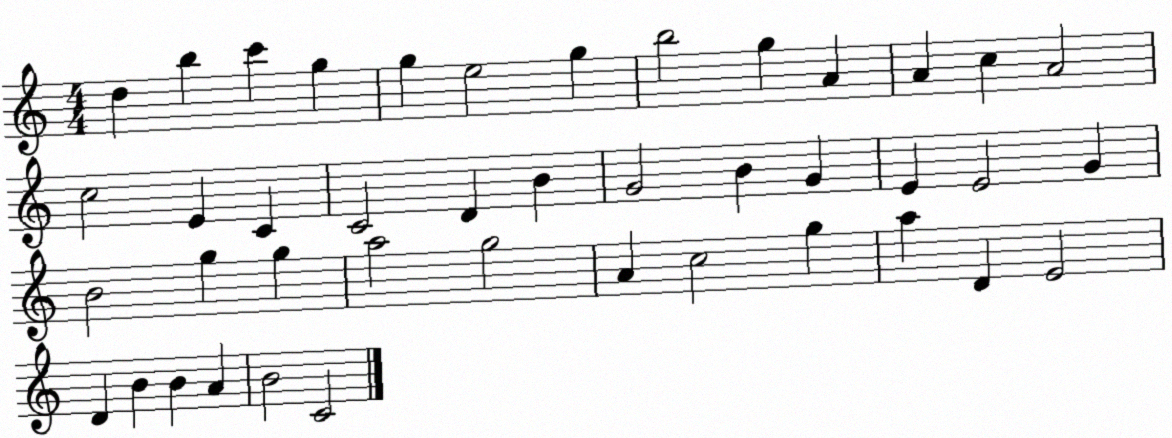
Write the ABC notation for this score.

X:1
T:
M:4/4
L:1/8
K:C
d2 b2 c'2 g2 | g2 e4 g2 | b4 g2 A2 | A2 c2 A4 |
c4 E2 C2 | C4 D2 B2 | G4 B2 G2 | E2 E4 G2 |
B4 g2 g2 | a4 g4 | A2 c4 g2 | a2 D2 E4 |
D2 B2 B2 A2 | B4 C4 |]